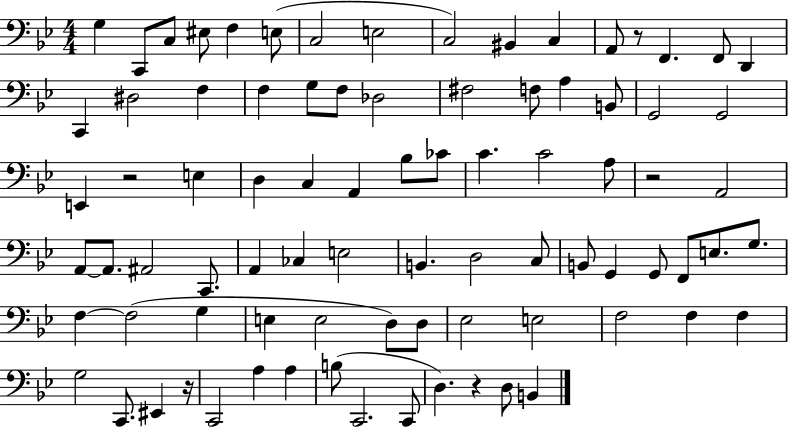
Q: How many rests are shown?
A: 5